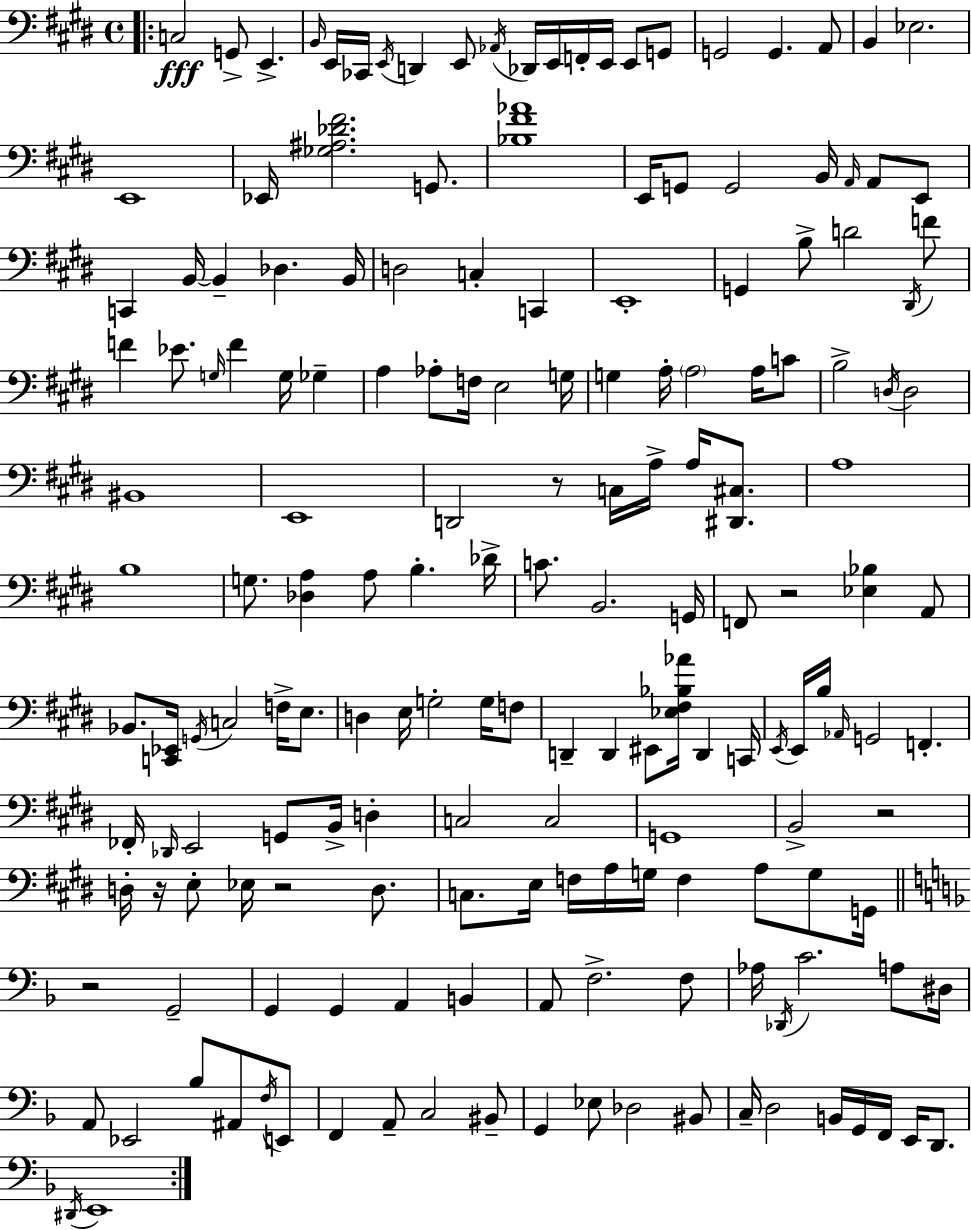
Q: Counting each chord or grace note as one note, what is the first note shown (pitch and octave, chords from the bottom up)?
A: C3